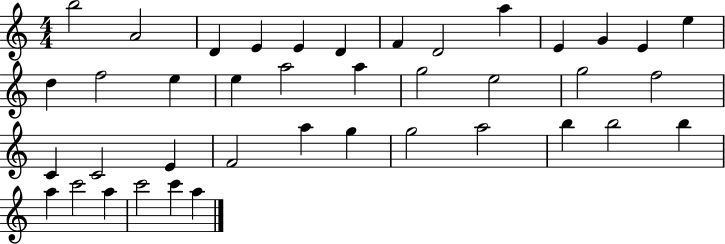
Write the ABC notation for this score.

X:1
T:
M:4/4
L:1/8
K:C
b4 A4 | D2 E2 E2 D2 | F2 D4 a2 | E2 G2 E2 e2 |
d2 f4 e2 | e2 a4 a2 | g4 e4 | g4 f4 |
C2 C4 E2 | F4 a2 g2 | g4 a4 | b2 b4 b2 |
a2 c'4 a2 | c'4 c'2 a2 |]